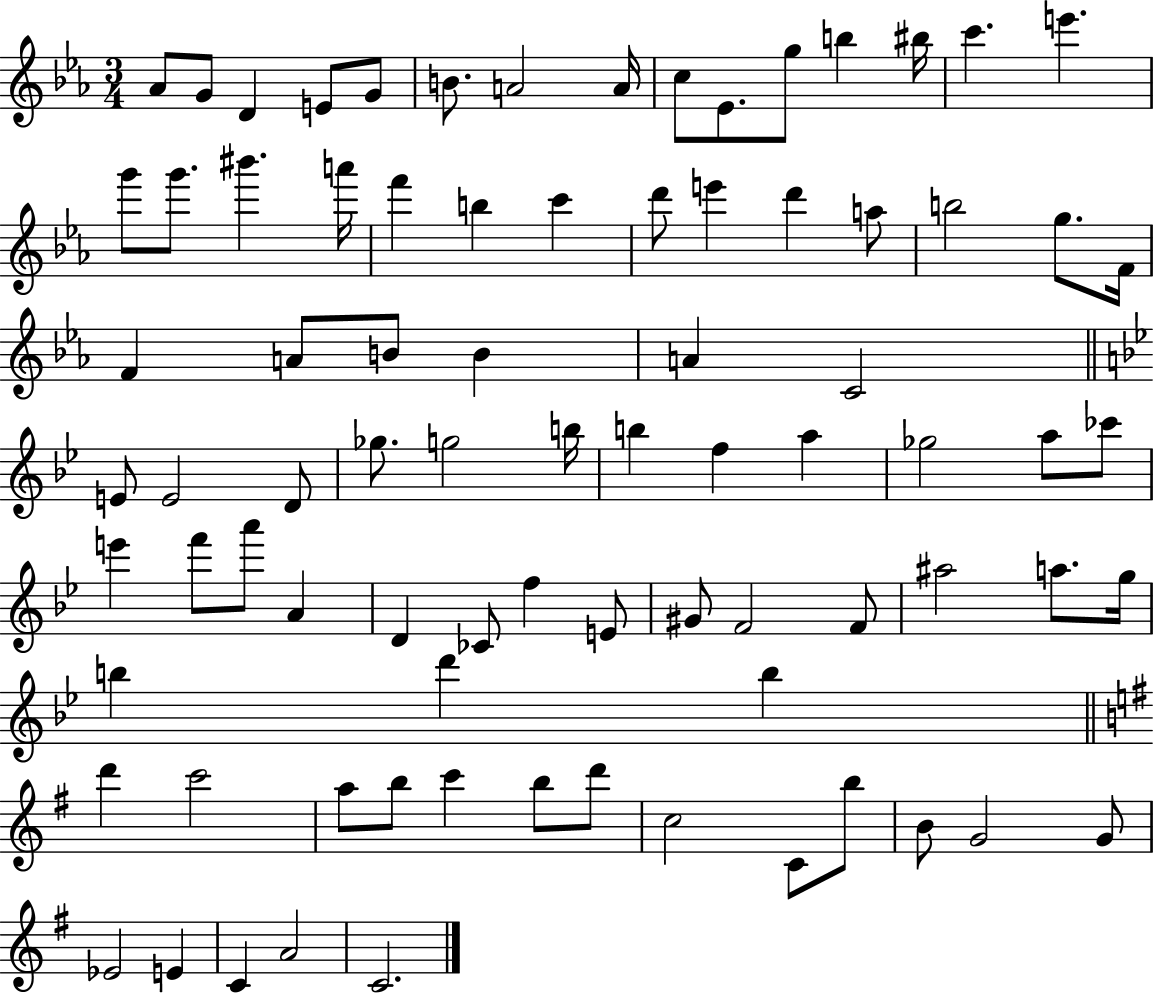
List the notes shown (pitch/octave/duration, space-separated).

Ab4/e G4/e D4/q E4/e G4/e B4/e. A4/h A4/s C5/e Eb4/e. G5/e B5/q B#5/s C6/q. E6/q. G6/e G6/e. B#6/q. A6/s F6/q B5/q C6/q D6/e E6/q D6/q A5/e B5/h G5/e. F4/s F4/q A4/e B4/e B4/q A4/q C4/h E4/e E4/h D4/e Gb5/e. G5/h B5/s B5/q F5/q A5/q Gb5/h A5/e Cb6/e E6/q F6/e A6/e A4/q D4/q Cb4/e F5/q E4/e G#4/e F4/h F4/e A#5/h A5/e. G5/s B5/q D6/q B5/q D6/q C6/h A5/e B5/e C6/q B5/e D6/e C5/h C4/e B5/e B4/e G4/h G4/e Eb4/h E4/q C4/q A4/h C4/h.